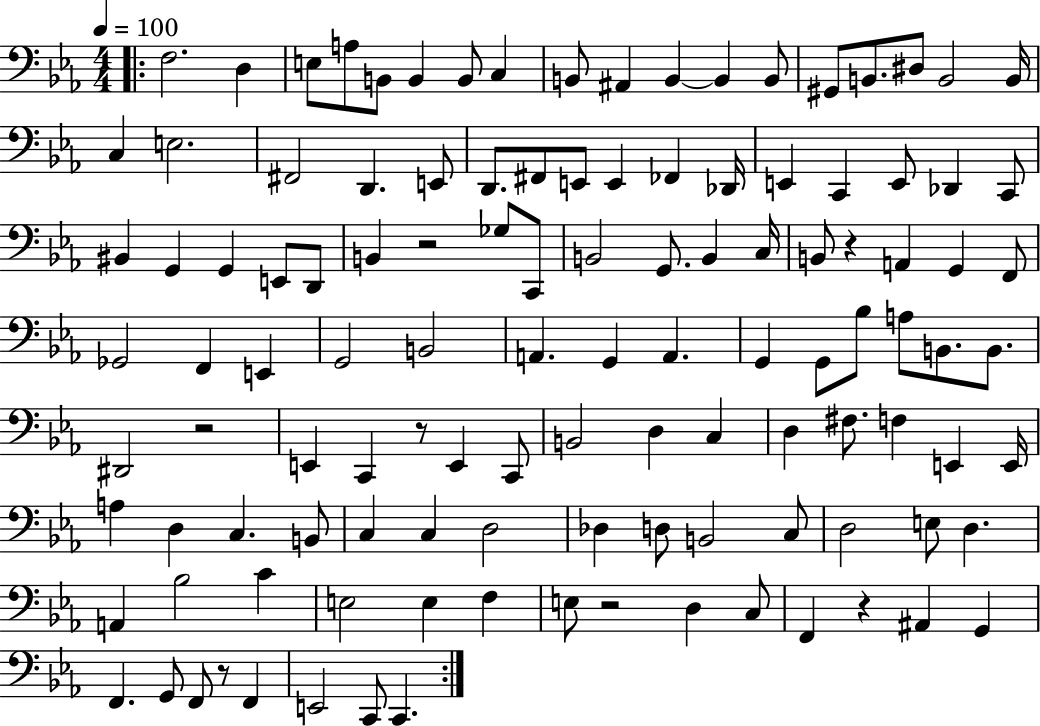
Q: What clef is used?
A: bass